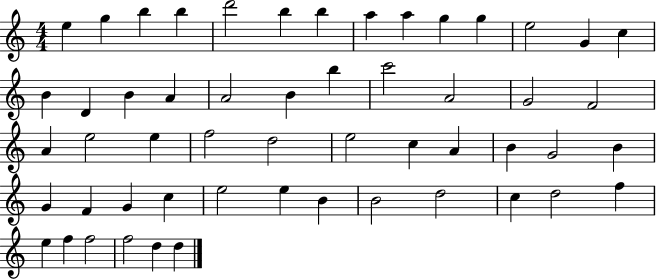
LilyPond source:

{
  \clef treble
  \numericTimeSignature
  \time 4/4
  \key c \major
  e''4 g''4 b''4 b''4 | d'''2 b''4 b''4 | a''4 a''4 g''4 g''4 | e''2 g'4 c''4 | \break b'4 d'4 b'4 a'4 | a'2 b'4 b''4 | c'''2 a'2 | g'2 f'2 | \break a'4 e''2 e''4 | f''2 d''2 | e''2 c''4 a'4 | b'4 g'2 b'4 | \break g'4 f'4 g'4 c''4 | e''2 e''4 b'4 | b'2 d''2 | c''4 d''2 f''4 | \break e''4 f''4 f''2 | f''2 d''4 d''4 | \bar "|."
}